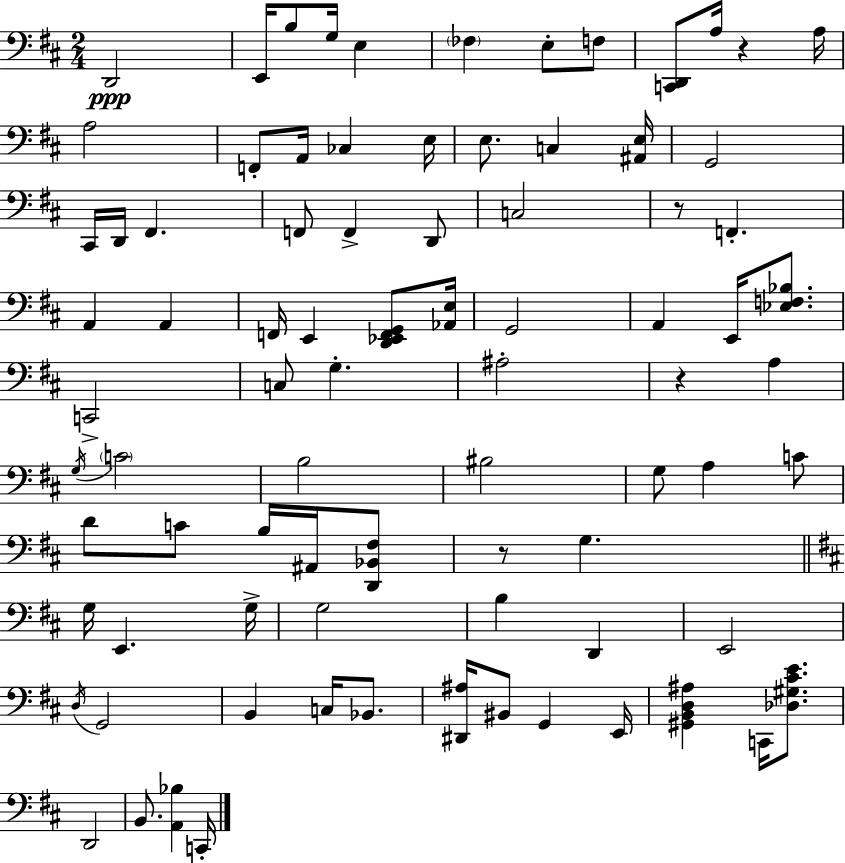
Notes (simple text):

D2/h E2/s B3/e G3/s E3/q Fb3/q E3/e F3/e [C2,D2]/e A3/s R/q A3/s A3/h F2/e A2/s Cb3/q E3/s E3/e. C3/q [A#2,E3]/s G2/h C#2/s D2/s F#2/q. F2/e F2/q D2/e C3/h R/e F2/q. A2/q A2/q F2/s E2/q [D2,Eb2,F2,G2]/e [Ab2,E3]/s G2/h A2/q E2/s [Eb3,F3,Bb3]/e. C2/h C3/e G3/q. A#3/h R/q A3/q {G3/s} C4/h B3/h B#3/h G3/e A3/q C4/e D4/e C4/e B3/s A#2/s [D2,Bb2,F#3]/e R/e G3/q. G3/s E2/q. G3/s G3/h B3/q D2/q E2/h {D3/s} G2/h B2/q C3/s Bb2/e. [D#2,A#3]/s B#2/e G2/q E2/s [G#2,B2,D3,A#3]/q C2/s [Db3,G#3,C#4,E4]/e. D2/h B2/e. [A2,Bb3]/q C2/s